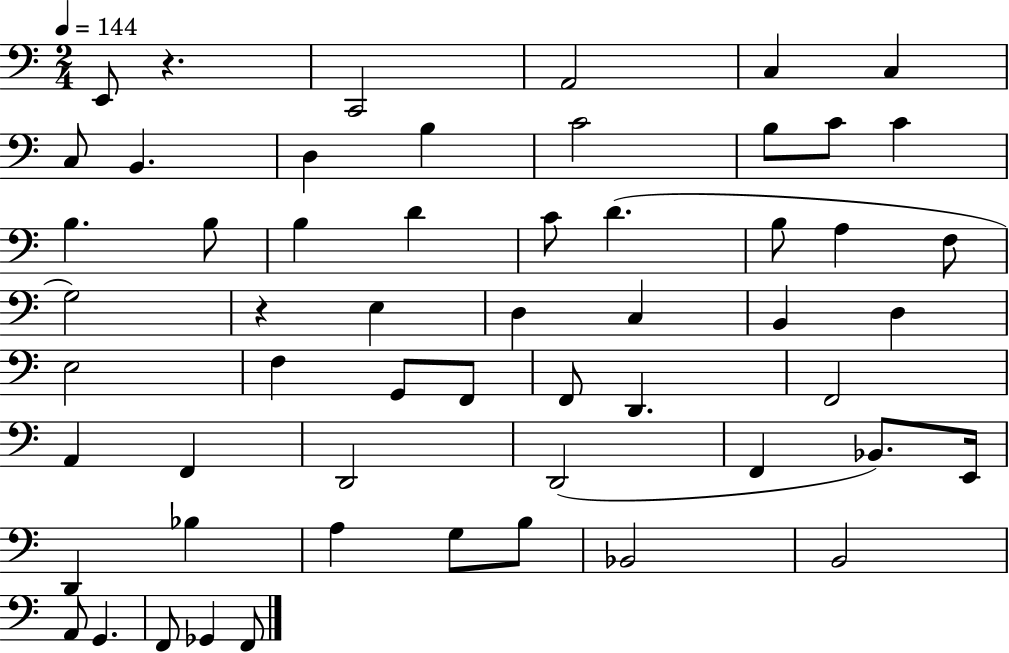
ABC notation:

X:1
T:
M:2/4
L:1/8
Q:1/4=144
K:C clef=bass
E,, z3 | C,,4 | A,,4 | C,2 C,2 |
C, B,,3 | D,2 B,2 | C4 | B, C C2 |
B,3 B, | B,2 D2 | C (D3 | B, A,2 F, |
G,4) | z2 E,2 | D,2 C,2 | B,,2 D,2 |
E,4 | F,2 G,, F,, | F,, D,,3 | F,,4 |
A,,2 F,,2 | D,,4 | (D,,4 | F,,2 _B,,3/2) E,,/2 |
D,,2 _B,2 | A,2 G, B, | _B,,4 | B,,4 |
A,, G,,3 | F,, _G,,2 F,, |]